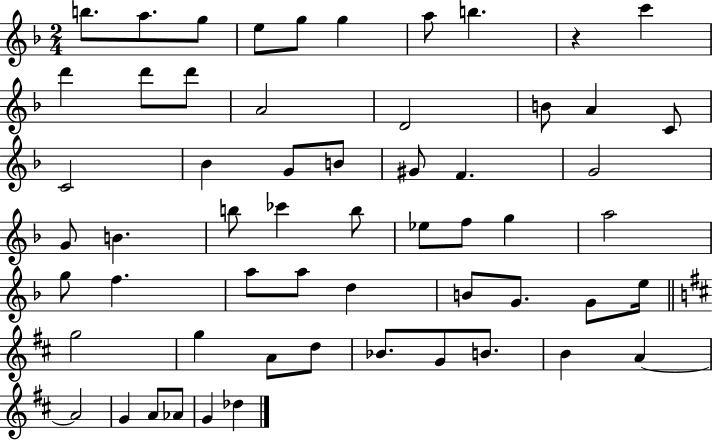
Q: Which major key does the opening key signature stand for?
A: F major